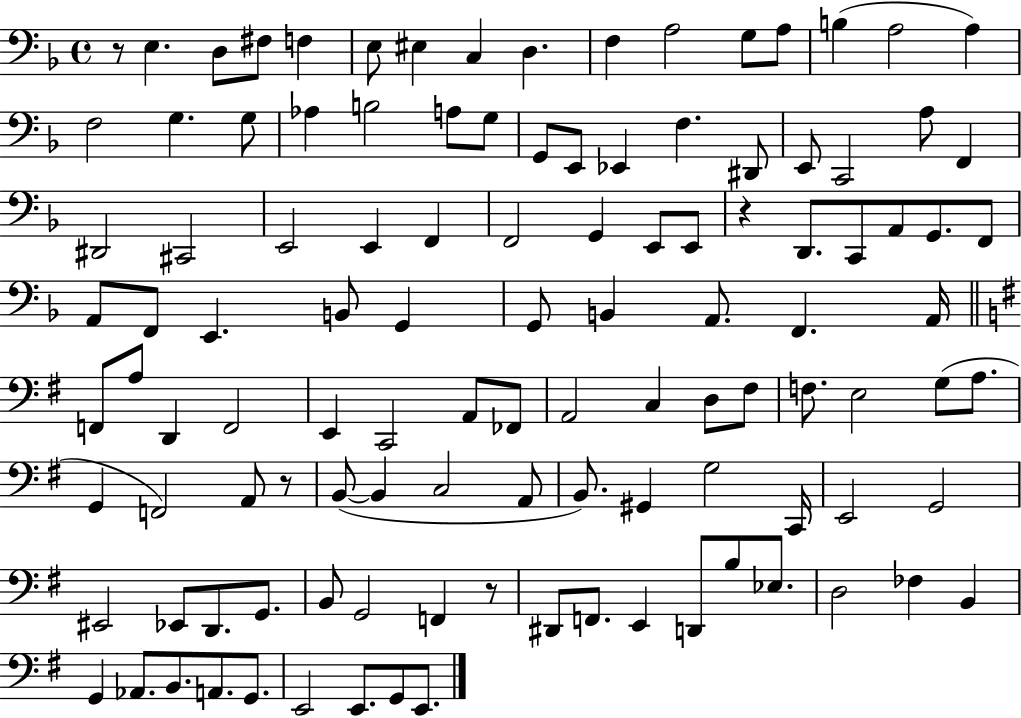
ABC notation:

X:1
T:
M:C
L:1/8
K:F clef=bass
z E,3 D, ^F, =F,2 | E, ^E,2 C,2 D,3 | F,2 A,4 G, A, | (=B,2 A,4 A,2) |
F,4 G,3 G, | _A,2 =B,4 =A, G, | G,, E,, _E,,2 F,3 ^D,, | E,, C,,4 A, F,,2 |
^D,,4 ^C,,4 | E,,4 E,,2 F,,2 | F,,4 G,,2 E,, E,, | z2 D,,3/2 C,, A,, G,,3/2 F,, |
A,, F,, E,,3 =B,, G,,2 | G,, =B,,2 A,,3/2 F,,3 A,,/2 ||
K:G clef=bass
=F,, A, D,,2 =F,,4 | E,,2 C,,4 A,, _F,, | A,,4 C,2 D, F, | =F,3/2 E,4 (G, A,3/2 |
G,,2 =F,,4) A,, z | (B,,- B,,2 C,4 A,, | B,,3/2) ^G,,2 =G,4 C,,/2 | E,,4 G,,4 |
^E,,4 _E,, D,,3/2 G,,3/2 | B,, G,,4 =F,,2 z | ^D,, =F,,3/2 E,,2 =D,, B, _E,3/2 | D,4 _F,2 B,,2 |
G,,2 _A,,3/2 B,,3/2 =A,,3/2 G,,3/2 | E,,4 E,,3/2 G,, E,,3/2 |]